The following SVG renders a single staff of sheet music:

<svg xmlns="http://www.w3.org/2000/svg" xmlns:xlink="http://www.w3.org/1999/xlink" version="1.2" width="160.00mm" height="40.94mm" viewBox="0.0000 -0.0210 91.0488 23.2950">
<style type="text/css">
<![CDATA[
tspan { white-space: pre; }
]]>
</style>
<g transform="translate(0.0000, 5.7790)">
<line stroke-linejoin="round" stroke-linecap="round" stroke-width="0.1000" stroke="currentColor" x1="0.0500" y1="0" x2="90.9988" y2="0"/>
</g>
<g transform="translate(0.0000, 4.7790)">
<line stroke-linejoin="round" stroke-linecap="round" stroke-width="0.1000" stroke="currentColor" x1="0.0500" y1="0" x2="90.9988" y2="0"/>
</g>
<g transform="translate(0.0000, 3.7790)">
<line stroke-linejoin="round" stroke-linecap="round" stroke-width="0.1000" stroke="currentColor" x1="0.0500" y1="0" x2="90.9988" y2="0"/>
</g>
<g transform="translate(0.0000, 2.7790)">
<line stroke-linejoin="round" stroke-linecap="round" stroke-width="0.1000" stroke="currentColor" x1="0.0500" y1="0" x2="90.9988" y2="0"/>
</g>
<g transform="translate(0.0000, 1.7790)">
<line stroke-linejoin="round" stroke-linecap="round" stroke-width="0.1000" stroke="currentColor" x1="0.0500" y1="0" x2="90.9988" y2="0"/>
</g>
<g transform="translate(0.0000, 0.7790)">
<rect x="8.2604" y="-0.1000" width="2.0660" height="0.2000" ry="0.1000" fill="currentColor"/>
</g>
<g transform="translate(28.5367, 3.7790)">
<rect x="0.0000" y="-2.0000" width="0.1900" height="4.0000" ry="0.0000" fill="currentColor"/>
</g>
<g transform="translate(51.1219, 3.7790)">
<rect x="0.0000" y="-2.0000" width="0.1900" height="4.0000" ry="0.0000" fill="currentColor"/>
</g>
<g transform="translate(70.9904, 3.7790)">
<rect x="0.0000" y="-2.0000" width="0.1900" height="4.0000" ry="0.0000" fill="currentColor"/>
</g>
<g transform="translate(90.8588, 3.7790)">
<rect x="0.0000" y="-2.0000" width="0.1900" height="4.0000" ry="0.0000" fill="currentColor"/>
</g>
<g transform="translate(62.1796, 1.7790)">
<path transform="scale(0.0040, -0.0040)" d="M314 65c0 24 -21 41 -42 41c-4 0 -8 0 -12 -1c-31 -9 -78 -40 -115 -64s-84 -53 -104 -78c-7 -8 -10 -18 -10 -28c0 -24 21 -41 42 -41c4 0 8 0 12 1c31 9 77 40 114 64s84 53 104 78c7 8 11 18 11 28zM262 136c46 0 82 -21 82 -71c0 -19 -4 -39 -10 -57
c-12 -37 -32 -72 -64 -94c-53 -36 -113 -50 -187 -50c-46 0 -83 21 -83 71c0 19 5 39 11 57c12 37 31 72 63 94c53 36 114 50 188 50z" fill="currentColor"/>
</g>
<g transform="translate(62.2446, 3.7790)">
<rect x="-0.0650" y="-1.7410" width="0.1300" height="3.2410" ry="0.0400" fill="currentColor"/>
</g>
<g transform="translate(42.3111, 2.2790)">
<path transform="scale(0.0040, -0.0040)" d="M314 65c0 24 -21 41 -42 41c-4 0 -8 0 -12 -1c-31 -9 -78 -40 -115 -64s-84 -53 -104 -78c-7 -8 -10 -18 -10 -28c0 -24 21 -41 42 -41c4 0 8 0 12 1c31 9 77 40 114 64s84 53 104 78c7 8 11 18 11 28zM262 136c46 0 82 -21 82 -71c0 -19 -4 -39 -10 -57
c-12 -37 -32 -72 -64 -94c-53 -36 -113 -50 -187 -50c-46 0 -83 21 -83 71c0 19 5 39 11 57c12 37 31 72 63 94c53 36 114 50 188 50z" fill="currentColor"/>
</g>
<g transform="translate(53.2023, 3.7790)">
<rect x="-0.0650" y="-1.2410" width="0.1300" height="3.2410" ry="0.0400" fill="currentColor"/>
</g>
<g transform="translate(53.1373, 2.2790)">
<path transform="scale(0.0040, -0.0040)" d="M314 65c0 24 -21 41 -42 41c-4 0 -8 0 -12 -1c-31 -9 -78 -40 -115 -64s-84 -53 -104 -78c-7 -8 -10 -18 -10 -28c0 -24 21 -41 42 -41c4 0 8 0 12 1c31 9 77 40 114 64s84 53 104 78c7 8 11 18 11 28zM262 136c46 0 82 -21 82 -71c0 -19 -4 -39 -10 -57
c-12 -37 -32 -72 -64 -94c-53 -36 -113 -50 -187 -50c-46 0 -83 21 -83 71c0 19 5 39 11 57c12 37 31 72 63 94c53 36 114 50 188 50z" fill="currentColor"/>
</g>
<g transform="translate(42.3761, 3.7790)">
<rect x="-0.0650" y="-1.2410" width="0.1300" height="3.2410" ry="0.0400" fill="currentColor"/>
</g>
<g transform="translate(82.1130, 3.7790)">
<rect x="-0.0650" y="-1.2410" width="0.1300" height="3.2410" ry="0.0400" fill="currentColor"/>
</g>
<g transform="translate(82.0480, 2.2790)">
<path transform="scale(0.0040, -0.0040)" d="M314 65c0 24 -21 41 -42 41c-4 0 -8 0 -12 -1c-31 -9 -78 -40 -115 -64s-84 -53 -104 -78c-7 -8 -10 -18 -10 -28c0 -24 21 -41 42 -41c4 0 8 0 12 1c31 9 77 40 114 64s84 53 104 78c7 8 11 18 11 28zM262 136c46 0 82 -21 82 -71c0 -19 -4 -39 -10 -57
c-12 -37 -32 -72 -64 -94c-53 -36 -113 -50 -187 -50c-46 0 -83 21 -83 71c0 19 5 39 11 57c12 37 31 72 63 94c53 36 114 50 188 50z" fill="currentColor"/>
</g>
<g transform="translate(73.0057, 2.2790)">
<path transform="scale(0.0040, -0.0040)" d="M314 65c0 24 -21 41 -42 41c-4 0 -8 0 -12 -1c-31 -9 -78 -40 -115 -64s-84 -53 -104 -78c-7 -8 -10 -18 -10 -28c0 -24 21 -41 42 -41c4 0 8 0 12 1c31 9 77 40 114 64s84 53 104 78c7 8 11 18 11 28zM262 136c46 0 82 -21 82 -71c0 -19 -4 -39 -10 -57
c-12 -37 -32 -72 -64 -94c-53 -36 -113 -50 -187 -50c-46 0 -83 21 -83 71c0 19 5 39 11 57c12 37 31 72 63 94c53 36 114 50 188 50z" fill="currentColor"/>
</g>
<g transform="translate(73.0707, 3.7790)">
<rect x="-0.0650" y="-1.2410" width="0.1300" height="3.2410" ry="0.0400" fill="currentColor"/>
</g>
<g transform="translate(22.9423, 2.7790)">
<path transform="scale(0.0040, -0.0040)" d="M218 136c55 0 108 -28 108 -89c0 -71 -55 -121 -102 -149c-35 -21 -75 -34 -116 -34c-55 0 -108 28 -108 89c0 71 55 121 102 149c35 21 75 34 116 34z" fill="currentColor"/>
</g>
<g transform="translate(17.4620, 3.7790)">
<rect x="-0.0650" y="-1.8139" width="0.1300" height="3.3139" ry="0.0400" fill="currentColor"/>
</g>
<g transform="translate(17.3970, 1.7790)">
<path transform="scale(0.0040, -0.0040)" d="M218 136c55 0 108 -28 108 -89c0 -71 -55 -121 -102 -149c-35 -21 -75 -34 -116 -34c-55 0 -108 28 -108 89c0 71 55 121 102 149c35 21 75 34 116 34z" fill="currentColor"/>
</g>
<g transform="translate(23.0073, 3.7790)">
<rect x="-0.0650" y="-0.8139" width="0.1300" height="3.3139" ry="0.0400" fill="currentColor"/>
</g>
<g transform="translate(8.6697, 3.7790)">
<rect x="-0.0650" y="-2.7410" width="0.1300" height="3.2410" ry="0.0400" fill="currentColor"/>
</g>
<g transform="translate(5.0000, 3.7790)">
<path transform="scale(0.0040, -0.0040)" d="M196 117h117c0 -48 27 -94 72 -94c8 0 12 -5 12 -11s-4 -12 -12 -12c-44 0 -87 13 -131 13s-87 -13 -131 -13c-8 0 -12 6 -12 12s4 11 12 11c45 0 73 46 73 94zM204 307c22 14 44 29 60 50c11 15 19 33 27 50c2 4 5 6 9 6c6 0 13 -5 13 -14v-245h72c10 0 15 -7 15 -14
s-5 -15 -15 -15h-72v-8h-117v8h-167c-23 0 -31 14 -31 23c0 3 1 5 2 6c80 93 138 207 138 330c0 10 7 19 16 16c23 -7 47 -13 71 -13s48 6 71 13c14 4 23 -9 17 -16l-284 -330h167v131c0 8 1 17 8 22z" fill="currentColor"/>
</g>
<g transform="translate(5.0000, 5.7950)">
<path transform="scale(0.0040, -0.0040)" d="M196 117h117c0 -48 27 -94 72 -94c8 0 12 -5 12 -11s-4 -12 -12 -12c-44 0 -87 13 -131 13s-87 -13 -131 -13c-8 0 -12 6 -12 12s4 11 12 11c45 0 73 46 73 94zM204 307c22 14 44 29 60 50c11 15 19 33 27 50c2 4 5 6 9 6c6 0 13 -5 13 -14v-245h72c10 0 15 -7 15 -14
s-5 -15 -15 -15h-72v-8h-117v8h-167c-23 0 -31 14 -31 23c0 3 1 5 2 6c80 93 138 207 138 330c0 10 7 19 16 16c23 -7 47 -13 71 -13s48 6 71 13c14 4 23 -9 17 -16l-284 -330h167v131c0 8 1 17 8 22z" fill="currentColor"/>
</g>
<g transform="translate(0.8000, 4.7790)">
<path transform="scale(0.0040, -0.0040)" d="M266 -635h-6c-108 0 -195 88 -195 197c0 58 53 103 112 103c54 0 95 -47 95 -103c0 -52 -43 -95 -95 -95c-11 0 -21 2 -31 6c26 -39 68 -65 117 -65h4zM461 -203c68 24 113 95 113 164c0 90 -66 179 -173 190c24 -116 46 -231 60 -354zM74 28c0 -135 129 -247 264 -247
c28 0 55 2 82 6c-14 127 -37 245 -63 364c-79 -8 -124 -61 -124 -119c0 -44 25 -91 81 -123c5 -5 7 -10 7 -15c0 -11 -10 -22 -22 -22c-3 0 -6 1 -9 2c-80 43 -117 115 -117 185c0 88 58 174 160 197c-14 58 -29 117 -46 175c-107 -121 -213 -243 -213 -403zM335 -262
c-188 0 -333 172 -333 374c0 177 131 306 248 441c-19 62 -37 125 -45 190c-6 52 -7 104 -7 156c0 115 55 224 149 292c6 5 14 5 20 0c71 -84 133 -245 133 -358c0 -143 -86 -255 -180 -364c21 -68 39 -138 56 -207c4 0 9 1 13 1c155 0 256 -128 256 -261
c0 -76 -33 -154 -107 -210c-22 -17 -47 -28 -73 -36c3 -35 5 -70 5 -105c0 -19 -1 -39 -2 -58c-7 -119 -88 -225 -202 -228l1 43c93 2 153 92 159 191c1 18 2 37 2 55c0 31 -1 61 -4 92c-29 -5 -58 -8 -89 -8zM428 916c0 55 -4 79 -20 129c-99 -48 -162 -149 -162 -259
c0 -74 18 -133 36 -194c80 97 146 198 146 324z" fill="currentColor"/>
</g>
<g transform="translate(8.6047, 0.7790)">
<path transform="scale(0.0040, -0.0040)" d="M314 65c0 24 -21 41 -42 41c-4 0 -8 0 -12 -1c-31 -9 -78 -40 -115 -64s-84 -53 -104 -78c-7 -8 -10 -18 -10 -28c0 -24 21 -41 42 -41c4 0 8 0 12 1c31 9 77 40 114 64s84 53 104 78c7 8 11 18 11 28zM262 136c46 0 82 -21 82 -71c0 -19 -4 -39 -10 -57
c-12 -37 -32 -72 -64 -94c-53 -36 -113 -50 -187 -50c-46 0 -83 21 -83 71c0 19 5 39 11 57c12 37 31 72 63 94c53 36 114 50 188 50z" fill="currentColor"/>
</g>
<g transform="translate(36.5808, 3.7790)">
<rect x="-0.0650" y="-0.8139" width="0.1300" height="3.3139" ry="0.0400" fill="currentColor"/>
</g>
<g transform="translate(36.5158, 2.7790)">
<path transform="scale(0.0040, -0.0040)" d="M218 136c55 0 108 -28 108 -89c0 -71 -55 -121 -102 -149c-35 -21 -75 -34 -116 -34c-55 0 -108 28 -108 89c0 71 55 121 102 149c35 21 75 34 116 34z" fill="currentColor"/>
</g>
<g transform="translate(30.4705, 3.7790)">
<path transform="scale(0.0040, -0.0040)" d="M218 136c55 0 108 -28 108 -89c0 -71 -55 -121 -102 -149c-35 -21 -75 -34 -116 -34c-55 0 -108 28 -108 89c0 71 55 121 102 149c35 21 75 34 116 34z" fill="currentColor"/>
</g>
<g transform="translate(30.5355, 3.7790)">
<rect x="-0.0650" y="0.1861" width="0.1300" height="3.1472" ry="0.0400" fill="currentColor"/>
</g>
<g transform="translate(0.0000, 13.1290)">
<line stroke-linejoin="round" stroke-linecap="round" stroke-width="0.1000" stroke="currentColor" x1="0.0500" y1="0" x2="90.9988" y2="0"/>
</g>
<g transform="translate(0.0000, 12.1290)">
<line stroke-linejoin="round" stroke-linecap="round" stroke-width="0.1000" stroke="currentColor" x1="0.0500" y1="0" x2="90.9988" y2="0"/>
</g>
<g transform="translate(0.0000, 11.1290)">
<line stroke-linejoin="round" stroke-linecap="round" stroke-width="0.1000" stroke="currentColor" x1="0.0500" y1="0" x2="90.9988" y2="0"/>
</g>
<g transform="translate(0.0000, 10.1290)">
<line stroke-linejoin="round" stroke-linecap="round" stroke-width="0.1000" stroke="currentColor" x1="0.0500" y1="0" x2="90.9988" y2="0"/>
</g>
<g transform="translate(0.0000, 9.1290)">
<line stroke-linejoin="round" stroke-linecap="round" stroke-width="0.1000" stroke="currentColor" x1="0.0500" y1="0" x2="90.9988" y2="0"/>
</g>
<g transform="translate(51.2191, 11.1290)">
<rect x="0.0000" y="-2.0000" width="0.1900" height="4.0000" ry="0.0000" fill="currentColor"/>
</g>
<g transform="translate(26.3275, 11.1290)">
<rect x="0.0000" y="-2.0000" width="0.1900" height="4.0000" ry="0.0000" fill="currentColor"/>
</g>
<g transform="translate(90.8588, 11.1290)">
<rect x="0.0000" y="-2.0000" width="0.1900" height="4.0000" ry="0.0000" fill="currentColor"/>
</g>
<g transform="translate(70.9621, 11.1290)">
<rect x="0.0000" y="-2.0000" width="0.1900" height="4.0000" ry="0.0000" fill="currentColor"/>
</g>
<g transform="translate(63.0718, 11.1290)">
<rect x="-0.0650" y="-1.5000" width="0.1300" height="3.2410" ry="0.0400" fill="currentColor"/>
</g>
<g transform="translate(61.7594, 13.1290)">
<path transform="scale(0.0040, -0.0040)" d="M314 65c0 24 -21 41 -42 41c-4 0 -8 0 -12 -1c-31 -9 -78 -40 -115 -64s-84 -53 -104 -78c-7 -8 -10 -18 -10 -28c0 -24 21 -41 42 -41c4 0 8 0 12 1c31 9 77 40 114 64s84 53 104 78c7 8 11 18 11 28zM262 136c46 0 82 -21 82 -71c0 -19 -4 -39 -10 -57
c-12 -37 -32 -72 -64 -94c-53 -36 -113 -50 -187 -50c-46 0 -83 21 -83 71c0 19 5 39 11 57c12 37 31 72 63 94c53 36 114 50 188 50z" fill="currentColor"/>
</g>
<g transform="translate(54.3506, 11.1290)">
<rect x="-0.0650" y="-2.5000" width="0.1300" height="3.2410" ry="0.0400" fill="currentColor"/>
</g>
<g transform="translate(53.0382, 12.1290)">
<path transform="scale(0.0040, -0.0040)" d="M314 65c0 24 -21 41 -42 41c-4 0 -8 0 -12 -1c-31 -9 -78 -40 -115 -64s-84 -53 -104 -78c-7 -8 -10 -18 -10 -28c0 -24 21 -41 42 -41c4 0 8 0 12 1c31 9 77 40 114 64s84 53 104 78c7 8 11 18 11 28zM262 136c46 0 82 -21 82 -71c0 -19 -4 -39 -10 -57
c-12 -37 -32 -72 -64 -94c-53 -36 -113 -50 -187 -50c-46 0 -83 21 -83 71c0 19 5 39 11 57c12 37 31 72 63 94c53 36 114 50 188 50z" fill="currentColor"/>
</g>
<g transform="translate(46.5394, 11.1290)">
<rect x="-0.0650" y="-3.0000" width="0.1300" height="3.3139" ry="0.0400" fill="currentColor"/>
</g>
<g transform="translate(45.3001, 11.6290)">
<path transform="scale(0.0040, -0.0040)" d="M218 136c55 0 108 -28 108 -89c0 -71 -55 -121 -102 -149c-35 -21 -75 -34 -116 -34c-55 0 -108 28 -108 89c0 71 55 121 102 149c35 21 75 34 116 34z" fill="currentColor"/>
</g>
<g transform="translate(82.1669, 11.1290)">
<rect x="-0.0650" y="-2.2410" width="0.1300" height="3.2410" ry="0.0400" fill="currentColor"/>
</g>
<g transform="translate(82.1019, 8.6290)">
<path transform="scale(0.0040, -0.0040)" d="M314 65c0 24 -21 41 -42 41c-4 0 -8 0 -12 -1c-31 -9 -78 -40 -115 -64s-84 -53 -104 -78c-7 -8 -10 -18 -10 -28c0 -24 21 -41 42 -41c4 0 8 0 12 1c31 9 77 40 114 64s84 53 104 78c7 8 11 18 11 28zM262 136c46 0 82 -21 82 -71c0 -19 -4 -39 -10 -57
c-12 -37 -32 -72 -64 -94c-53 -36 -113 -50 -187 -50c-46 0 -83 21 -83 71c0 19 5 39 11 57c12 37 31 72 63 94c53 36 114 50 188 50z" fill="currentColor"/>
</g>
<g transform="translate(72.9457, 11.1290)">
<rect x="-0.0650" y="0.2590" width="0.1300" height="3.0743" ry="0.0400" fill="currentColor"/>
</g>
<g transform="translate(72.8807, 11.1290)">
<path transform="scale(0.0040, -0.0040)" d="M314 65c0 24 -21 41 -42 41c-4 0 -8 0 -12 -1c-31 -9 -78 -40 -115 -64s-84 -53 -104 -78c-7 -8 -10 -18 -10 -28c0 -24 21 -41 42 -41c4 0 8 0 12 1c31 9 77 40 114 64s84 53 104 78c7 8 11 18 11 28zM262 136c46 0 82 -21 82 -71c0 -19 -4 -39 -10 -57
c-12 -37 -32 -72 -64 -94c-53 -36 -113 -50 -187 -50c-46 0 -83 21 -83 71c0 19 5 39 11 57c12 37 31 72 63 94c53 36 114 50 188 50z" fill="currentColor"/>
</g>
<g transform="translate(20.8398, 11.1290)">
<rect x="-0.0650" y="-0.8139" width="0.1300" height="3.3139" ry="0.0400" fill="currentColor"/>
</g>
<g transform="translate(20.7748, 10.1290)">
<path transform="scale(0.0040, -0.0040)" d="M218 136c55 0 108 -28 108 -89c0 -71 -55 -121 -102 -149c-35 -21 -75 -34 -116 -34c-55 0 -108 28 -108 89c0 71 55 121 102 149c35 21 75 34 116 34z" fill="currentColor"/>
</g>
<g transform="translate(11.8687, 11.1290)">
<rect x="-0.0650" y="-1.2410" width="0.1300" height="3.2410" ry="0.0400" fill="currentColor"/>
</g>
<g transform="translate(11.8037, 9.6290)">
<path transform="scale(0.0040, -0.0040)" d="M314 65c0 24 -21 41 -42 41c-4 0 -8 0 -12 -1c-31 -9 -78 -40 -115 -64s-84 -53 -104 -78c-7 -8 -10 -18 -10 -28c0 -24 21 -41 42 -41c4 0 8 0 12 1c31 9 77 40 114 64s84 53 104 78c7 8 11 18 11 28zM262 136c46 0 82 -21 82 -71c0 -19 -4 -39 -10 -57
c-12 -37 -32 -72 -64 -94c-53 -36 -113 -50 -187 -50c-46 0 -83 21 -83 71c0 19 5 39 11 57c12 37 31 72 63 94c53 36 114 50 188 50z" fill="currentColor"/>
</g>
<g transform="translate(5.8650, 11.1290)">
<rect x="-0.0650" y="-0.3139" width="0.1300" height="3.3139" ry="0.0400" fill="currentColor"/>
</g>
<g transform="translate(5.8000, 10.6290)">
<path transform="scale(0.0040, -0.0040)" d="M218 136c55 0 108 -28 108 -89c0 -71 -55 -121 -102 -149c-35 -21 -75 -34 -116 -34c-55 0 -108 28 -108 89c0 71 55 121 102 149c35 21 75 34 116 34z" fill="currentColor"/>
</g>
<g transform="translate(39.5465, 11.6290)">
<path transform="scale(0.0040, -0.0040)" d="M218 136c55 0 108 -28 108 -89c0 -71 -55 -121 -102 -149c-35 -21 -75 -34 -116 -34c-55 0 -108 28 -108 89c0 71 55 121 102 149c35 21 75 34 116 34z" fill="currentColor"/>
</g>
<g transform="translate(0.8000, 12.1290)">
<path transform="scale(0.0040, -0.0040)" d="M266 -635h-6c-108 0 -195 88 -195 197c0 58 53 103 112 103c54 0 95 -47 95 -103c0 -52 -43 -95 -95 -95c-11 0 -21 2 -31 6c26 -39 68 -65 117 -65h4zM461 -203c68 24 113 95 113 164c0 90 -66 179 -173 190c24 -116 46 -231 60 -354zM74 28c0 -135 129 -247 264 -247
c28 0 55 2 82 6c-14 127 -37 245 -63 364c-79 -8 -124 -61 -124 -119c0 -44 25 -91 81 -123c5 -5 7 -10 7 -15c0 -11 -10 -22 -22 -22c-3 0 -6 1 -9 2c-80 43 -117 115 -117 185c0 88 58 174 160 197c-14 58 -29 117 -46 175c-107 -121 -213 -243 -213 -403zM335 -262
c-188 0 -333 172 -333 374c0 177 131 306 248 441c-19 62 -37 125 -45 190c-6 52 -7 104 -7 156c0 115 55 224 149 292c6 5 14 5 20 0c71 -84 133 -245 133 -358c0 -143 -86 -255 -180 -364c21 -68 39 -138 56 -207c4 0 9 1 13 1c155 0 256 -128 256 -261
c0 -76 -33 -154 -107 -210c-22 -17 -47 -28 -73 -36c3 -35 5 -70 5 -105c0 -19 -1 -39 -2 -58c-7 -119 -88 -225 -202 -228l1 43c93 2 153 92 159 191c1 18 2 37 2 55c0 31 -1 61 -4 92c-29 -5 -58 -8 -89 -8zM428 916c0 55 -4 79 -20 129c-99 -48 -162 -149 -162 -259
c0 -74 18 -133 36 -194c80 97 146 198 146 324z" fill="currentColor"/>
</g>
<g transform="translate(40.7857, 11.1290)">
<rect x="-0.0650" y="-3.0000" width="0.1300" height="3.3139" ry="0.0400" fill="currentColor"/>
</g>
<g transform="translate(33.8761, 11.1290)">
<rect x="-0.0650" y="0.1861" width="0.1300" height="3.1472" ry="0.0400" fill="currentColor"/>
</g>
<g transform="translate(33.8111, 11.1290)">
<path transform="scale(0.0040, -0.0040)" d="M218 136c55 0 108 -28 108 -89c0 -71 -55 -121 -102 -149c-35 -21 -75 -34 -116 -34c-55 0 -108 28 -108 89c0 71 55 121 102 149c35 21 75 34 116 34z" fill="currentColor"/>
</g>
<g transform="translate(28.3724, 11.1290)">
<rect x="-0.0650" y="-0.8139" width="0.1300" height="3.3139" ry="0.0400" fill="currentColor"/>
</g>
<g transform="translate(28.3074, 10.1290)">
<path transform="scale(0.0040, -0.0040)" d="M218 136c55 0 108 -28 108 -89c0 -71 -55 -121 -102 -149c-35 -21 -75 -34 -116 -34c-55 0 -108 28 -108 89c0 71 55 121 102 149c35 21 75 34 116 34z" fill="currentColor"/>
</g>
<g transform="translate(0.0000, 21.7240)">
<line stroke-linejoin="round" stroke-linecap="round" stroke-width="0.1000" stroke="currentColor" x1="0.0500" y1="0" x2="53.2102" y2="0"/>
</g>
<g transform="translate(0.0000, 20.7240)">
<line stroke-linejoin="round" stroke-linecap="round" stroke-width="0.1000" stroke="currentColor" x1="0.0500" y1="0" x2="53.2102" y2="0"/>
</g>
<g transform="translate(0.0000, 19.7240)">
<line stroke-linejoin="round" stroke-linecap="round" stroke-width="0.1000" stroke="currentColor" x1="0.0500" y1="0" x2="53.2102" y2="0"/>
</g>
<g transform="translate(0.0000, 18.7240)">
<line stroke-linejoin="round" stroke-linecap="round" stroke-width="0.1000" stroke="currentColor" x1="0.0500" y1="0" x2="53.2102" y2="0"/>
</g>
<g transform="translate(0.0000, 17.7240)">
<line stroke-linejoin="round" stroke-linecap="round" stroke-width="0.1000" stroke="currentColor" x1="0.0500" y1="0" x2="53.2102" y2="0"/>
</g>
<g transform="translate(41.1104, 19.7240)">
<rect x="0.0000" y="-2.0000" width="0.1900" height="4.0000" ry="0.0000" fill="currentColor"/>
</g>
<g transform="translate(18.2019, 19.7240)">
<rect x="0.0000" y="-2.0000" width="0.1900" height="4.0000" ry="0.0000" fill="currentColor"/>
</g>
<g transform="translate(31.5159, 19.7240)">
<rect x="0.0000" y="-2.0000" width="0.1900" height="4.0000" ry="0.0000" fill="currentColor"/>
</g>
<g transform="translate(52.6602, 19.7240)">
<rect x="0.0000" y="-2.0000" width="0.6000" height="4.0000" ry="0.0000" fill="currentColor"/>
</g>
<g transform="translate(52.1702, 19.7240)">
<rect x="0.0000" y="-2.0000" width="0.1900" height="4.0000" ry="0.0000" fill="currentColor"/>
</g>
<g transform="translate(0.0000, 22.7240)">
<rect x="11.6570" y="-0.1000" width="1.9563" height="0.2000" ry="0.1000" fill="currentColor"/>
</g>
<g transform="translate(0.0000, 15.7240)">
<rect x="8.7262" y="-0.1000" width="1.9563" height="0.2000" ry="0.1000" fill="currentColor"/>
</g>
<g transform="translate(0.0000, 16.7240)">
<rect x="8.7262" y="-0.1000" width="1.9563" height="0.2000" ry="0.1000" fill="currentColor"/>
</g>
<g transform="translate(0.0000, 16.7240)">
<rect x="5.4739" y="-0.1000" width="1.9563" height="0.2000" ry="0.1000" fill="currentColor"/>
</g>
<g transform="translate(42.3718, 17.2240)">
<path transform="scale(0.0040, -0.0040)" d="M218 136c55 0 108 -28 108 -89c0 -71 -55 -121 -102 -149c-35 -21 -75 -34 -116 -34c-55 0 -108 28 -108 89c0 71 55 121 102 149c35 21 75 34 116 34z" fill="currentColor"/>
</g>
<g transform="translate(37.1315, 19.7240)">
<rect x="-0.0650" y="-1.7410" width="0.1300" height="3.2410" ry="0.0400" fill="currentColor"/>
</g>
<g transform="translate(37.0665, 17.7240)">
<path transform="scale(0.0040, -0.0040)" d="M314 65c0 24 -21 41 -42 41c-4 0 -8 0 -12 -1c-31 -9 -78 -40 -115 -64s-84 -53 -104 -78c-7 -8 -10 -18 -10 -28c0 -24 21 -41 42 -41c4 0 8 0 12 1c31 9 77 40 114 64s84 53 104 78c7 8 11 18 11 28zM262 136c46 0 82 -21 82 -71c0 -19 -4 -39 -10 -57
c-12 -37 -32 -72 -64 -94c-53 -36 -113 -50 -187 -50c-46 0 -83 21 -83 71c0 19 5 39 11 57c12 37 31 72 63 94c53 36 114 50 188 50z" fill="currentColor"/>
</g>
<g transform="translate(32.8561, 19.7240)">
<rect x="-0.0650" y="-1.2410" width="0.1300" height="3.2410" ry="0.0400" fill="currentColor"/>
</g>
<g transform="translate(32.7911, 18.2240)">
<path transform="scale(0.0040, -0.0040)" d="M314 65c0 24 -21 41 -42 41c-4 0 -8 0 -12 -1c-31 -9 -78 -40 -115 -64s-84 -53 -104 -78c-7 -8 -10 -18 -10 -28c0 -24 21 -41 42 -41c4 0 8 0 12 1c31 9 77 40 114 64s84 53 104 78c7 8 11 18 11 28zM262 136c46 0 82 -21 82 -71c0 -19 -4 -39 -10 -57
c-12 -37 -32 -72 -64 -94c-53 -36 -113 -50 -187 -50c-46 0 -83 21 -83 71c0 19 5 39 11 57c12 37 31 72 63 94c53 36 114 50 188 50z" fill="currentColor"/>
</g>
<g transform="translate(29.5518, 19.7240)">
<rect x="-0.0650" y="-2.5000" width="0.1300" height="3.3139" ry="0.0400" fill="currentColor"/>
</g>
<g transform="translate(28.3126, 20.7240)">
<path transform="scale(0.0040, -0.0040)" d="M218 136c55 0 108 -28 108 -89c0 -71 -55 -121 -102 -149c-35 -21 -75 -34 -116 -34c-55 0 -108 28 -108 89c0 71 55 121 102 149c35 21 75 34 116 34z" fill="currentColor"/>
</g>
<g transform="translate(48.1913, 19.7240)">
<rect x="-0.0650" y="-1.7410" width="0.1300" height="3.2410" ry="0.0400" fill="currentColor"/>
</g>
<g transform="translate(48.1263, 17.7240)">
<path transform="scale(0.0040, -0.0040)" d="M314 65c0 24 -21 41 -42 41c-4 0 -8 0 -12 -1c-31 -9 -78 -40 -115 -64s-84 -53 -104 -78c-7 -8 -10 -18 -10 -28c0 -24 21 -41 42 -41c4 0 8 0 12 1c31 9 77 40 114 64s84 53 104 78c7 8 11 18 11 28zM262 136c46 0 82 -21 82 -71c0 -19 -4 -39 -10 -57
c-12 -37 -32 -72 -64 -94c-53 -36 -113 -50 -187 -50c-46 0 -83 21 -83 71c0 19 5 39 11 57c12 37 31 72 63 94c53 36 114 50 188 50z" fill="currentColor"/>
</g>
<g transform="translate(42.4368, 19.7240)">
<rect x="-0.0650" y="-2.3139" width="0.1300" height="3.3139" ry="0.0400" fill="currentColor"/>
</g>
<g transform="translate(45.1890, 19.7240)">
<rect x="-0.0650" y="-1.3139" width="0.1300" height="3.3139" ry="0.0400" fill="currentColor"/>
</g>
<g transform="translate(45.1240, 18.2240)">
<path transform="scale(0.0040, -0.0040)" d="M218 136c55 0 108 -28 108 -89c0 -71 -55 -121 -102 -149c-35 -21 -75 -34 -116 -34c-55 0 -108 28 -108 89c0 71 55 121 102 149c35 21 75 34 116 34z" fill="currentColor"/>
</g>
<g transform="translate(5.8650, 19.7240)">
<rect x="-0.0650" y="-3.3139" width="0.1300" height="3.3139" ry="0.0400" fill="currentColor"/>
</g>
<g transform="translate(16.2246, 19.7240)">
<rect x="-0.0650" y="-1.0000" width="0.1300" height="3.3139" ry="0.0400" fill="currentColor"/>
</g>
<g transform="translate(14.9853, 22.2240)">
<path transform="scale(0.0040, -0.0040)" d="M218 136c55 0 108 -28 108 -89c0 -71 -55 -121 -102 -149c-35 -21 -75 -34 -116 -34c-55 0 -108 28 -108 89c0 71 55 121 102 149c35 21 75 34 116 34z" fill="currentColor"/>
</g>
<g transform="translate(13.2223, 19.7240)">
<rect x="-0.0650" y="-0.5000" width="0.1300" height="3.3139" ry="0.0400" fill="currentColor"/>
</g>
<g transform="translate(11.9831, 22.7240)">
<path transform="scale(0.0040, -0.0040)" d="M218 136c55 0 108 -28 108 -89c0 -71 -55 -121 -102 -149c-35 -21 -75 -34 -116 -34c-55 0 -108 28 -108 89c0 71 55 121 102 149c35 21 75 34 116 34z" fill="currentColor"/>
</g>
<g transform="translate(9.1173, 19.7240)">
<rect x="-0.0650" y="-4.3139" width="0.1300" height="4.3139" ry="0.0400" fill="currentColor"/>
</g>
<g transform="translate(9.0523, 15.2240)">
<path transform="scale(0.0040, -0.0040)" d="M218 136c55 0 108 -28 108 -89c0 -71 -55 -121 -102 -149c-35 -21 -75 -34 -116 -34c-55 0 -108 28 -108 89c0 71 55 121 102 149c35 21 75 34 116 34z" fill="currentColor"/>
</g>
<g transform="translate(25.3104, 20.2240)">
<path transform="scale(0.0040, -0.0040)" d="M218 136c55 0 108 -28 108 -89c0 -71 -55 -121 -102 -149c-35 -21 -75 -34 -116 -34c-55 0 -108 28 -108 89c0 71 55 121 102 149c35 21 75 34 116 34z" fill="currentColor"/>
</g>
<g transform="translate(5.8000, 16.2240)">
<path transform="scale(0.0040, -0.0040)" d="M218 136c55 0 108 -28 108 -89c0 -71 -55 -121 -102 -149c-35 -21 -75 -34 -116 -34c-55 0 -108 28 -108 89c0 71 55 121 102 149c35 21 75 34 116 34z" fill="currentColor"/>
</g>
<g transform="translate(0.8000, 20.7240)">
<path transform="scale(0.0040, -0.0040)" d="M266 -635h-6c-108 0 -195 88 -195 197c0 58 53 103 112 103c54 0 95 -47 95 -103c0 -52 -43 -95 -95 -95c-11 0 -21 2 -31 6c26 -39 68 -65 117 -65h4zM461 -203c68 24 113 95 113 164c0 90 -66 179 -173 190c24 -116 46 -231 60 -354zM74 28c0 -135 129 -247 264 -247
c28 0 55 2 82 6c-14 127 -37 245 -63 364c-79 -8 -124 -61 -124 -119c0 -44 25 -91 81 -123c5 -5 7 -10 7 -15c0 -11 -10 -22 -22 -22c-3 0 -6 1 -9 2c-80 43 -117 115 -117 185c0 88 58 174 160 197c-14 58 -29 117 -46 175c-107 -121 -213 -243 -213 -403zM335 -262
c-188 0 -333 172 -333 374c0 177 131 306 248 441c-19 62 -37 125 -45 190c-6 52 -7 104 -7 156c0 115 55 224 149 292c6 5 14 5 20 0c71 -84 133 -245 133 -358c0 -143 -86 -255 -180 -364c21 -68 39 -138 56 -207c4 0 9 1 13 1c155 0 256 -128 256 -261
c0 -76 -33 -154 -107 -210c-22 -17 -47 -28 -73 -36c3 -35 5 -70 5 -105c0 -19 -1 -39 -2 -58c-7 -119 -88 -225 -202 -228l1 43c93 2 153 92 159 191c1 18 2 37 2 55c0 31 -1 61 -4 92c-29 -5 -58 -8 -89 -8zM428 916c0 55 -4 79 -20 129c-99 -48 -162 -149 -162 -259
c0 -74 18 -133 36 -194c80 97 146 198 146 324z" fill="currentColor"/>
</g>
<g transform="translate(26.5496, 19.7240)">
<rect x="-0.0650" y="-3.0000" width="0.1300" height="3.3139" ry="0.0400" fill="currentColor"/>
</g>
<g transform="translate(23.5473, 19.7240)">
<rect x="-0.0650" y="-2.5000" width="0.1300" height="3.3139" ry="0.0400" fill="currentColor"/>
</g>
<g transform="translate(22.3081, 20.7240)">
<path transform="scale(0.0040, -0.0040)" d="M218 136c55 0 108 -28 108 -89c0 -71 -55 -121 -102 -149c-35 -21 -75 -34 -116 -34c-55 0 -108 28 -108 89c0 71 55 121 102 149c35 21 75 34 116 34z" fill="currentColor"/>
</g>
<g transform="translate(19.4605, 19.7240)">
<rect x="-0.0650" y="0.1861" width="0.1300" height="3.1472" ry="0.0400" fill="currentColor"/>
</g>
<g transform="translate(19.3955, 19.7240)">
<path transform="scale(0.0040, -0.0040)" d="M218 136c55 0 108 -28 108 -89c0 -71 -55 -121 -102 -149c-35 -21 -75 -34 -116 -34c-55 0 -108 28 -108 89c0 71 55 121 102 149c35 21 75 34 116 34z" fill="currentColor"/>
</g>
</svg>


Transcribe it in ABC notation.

X:1
T:
M:4/4
L:1/8
K:C
a4 f2 d2 | B2 d2 e4 | e4 f4 | e4 e4 |
c2 e4 d2 | d2 B2 A2 A2 | G4 E4 | B4 g4 |
b2 d'2 C2 D2 | B2 G2 A2 G2 | e4 f4 | g2 e2 f4 |]